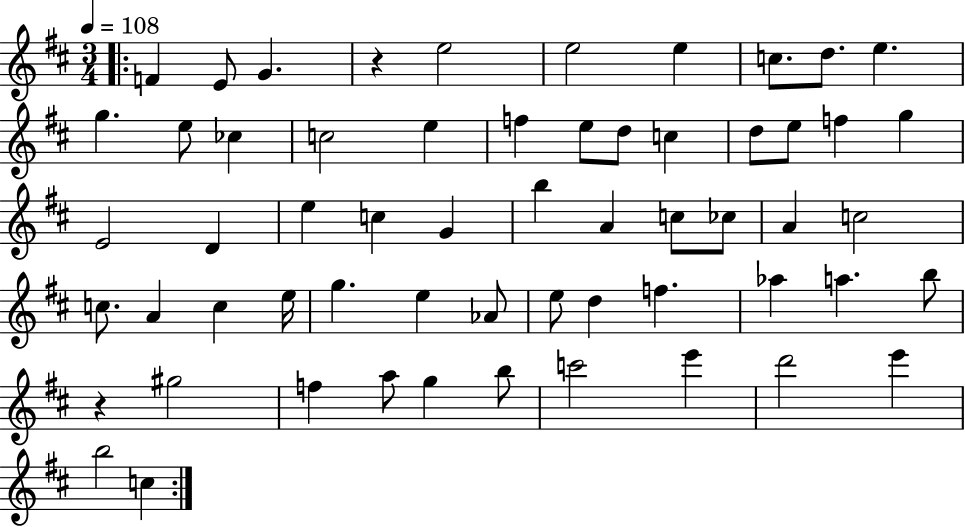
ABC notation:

X:1
T:
M:3/4
L:1/8
Q:1/4=108
K:D
|: =F2 E G3 | z2 e4 | e4 e2 | =c3/2 d3/2 e3 |
g3 e _c2 | =c4 e2 | =f2 e d =c2 | d e =f2 g2 |
E4 D2 | e2 =c2 G2 | b2 A2 =c _c | A2 =c4 |
=c3/2 A2 =c2 e/2 | g3 e2 _A | e d2 =f3 | _a2 =a3 b |
z2 ^g4 | =f2 a g2 b | =c'4 e'2 | d'4 e'2 |
b4 =c2 :|